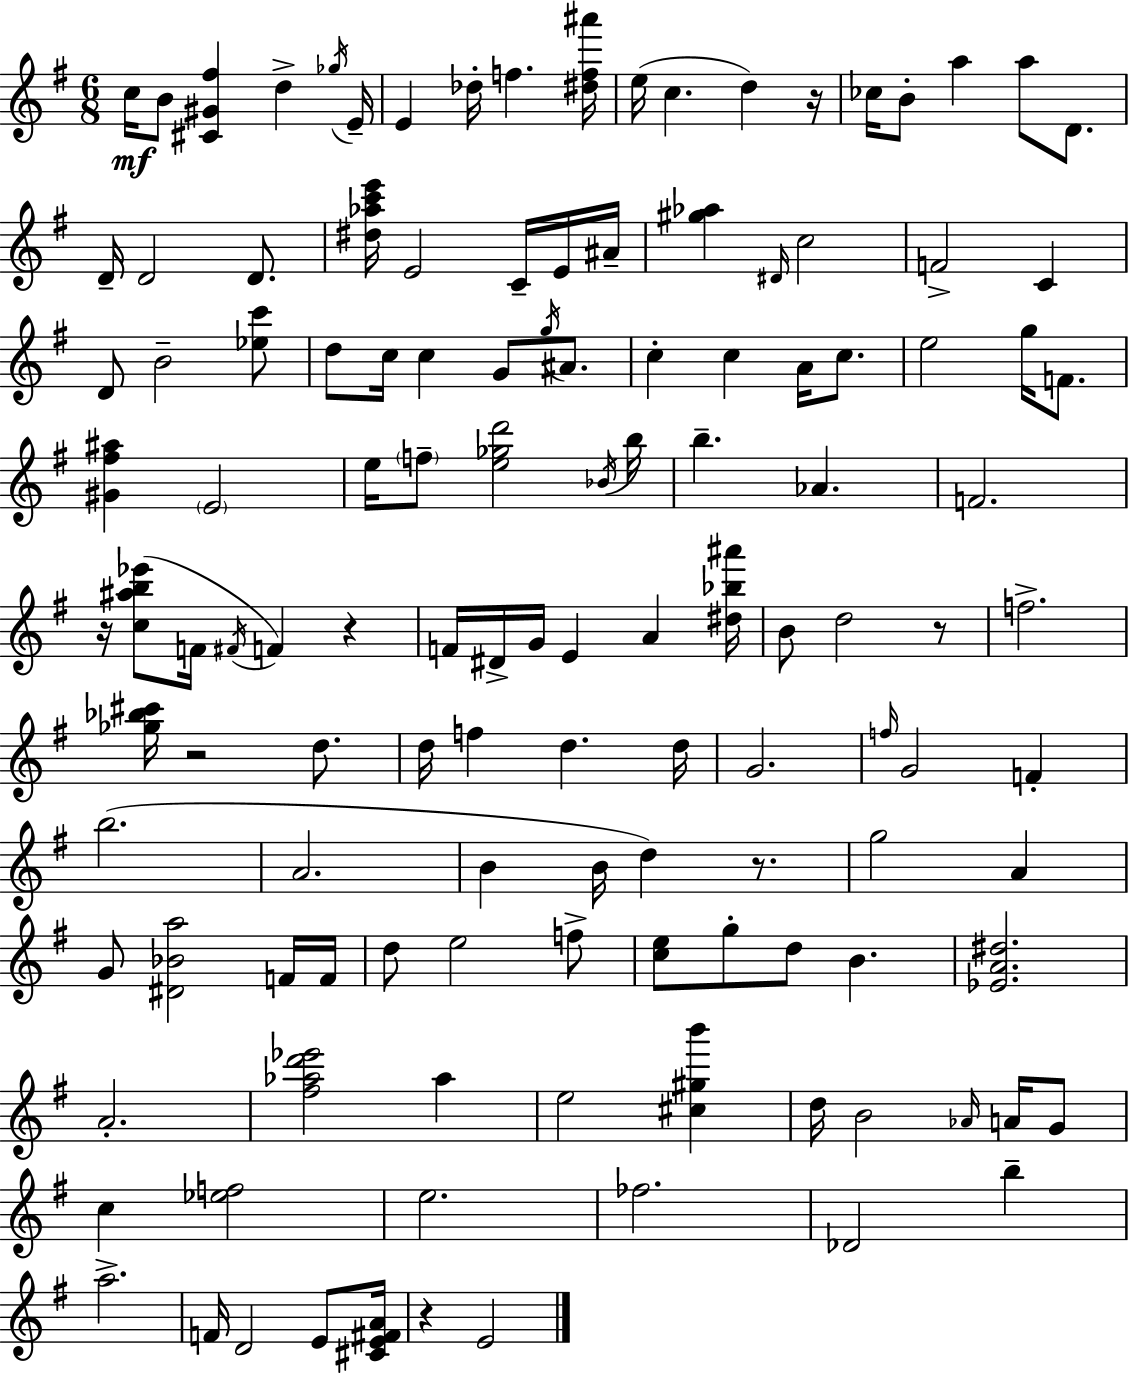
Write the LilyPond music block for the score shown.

{
  \clef treble
  \numericTimeSignature
  \time 6/8
  \key e \minor
  c''16\mf b'8 <cis' gis' fis''>4 d''4-> \acciaccatura { ges''16 } e'16-- | e'4 des''16-. f''4. <dis'' f'' ais'''>16 | e''16( c''4. d''4) r16 | ces''16 b'8-. a''4 a''8 d'8. | \break d'16-- d'2 d'8. | <dis'' aes'' c''' e'''>16 e'2 c'16-- e'16 ais'16-- | <gis'' aes''>4 \grace { dis'16 } c''2 | f'2-> c'4 | \break d'8 b'2-- <ees'' c'''>8 | d''8 c''16 c''4 g'8 \acciaccatura { g''16 } ais'8. | c''4-. c''4 a'16 c''8. | e''2 g''16 f'8. | \break <gis' fis'' ais''>4 \parenthesize e'2 | e''16 \parenthesize f''8-- <e'' ges'' d'''>2 \acciaccatura { bes'16 } b''16 | b''4.-- aes'4. | f'2. | \break r16 <c'' ais'' b'' ees'''>8( f'16 \acciaccatura { fis'16 } f'4) r4 | f'16 dis'16-> g'16 e'4 a'4 <dis'' bes'' ais'''>16 | b'8 d''2 r8 | f''2.-> | \break <ges'' bes'' cis'''>16 r2 d''8. | d''16 f''4 d''4. d''16 | g'2. | \grace { f''16 } g'2 f'4-. | \break b''2.( | a'2. | b'4 b'16 d''4) r8. | g''2 a'4 | \break g'8 <dis' bes' a''>2 f'16 f'16 | d''8 e''2 f''8-> | <c'' e''>8 g''8-. d''8 b'4. | <ees' a' dis''>2. | \break a'2.-. | <fis'' aes'' d''' ees'''>2 aes''4 | e''2 <cis'' gis'' b'''>4 | d''16 b'2 \grace { aes'16 } a'16 g'8 | \break c''4 <ees'' f''>2 | e''2. | fes''2. | des'2 b''4-- | \break a''2.-> | f'16 d'2 e'8 <cis' e' fis' a'>16 | r4 e'2 | \bar "|."
}